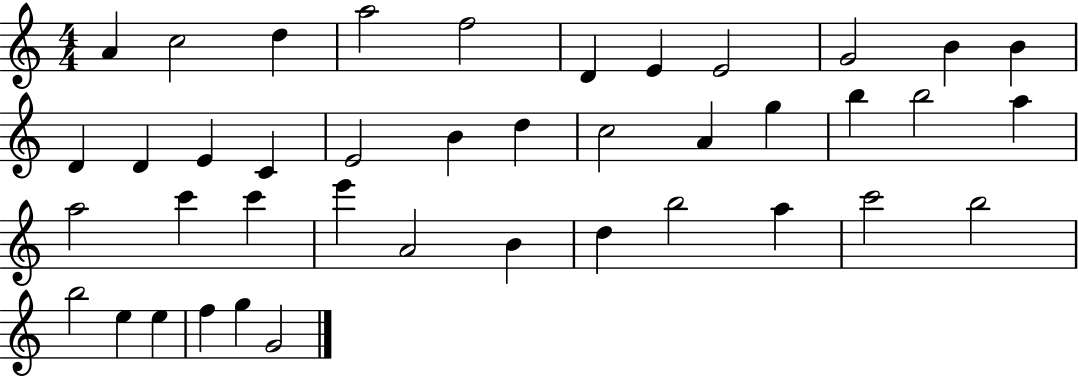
{
  \clef treble
  \numericTimeSignature
  \time 4/4
  \key c \major
  a'4 c''2 d''4 | a''2 f''2 | d'4 e'4 e'2 | g'2 b'4 b'4 | \break d'4 d'4 e'4 c'4 | e'2 b'4 d''4 | c''2 a'4 g''4 | b''4 b''2 a''4 | \break a''2 c'''4 c'''4 | e'''4 a'2 b'4 | d''4 b''2 a''4 | c'''2 b''2 | \break b''2 e''4 e''4 | f''4 g''4 g'2 | \bar "|."
}